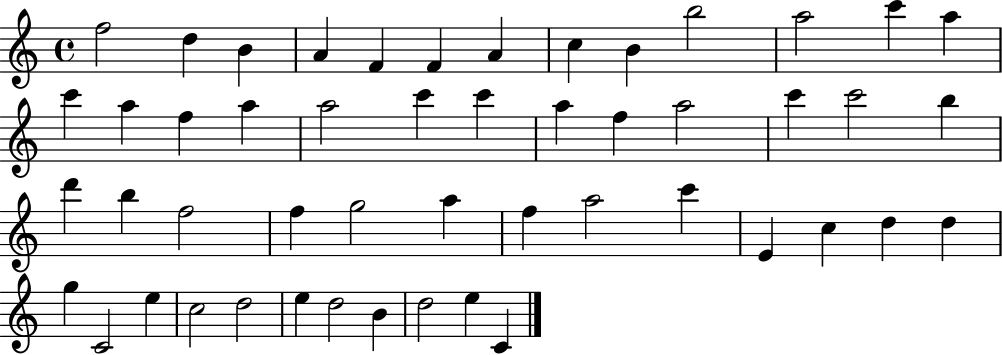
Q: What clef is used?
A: treble